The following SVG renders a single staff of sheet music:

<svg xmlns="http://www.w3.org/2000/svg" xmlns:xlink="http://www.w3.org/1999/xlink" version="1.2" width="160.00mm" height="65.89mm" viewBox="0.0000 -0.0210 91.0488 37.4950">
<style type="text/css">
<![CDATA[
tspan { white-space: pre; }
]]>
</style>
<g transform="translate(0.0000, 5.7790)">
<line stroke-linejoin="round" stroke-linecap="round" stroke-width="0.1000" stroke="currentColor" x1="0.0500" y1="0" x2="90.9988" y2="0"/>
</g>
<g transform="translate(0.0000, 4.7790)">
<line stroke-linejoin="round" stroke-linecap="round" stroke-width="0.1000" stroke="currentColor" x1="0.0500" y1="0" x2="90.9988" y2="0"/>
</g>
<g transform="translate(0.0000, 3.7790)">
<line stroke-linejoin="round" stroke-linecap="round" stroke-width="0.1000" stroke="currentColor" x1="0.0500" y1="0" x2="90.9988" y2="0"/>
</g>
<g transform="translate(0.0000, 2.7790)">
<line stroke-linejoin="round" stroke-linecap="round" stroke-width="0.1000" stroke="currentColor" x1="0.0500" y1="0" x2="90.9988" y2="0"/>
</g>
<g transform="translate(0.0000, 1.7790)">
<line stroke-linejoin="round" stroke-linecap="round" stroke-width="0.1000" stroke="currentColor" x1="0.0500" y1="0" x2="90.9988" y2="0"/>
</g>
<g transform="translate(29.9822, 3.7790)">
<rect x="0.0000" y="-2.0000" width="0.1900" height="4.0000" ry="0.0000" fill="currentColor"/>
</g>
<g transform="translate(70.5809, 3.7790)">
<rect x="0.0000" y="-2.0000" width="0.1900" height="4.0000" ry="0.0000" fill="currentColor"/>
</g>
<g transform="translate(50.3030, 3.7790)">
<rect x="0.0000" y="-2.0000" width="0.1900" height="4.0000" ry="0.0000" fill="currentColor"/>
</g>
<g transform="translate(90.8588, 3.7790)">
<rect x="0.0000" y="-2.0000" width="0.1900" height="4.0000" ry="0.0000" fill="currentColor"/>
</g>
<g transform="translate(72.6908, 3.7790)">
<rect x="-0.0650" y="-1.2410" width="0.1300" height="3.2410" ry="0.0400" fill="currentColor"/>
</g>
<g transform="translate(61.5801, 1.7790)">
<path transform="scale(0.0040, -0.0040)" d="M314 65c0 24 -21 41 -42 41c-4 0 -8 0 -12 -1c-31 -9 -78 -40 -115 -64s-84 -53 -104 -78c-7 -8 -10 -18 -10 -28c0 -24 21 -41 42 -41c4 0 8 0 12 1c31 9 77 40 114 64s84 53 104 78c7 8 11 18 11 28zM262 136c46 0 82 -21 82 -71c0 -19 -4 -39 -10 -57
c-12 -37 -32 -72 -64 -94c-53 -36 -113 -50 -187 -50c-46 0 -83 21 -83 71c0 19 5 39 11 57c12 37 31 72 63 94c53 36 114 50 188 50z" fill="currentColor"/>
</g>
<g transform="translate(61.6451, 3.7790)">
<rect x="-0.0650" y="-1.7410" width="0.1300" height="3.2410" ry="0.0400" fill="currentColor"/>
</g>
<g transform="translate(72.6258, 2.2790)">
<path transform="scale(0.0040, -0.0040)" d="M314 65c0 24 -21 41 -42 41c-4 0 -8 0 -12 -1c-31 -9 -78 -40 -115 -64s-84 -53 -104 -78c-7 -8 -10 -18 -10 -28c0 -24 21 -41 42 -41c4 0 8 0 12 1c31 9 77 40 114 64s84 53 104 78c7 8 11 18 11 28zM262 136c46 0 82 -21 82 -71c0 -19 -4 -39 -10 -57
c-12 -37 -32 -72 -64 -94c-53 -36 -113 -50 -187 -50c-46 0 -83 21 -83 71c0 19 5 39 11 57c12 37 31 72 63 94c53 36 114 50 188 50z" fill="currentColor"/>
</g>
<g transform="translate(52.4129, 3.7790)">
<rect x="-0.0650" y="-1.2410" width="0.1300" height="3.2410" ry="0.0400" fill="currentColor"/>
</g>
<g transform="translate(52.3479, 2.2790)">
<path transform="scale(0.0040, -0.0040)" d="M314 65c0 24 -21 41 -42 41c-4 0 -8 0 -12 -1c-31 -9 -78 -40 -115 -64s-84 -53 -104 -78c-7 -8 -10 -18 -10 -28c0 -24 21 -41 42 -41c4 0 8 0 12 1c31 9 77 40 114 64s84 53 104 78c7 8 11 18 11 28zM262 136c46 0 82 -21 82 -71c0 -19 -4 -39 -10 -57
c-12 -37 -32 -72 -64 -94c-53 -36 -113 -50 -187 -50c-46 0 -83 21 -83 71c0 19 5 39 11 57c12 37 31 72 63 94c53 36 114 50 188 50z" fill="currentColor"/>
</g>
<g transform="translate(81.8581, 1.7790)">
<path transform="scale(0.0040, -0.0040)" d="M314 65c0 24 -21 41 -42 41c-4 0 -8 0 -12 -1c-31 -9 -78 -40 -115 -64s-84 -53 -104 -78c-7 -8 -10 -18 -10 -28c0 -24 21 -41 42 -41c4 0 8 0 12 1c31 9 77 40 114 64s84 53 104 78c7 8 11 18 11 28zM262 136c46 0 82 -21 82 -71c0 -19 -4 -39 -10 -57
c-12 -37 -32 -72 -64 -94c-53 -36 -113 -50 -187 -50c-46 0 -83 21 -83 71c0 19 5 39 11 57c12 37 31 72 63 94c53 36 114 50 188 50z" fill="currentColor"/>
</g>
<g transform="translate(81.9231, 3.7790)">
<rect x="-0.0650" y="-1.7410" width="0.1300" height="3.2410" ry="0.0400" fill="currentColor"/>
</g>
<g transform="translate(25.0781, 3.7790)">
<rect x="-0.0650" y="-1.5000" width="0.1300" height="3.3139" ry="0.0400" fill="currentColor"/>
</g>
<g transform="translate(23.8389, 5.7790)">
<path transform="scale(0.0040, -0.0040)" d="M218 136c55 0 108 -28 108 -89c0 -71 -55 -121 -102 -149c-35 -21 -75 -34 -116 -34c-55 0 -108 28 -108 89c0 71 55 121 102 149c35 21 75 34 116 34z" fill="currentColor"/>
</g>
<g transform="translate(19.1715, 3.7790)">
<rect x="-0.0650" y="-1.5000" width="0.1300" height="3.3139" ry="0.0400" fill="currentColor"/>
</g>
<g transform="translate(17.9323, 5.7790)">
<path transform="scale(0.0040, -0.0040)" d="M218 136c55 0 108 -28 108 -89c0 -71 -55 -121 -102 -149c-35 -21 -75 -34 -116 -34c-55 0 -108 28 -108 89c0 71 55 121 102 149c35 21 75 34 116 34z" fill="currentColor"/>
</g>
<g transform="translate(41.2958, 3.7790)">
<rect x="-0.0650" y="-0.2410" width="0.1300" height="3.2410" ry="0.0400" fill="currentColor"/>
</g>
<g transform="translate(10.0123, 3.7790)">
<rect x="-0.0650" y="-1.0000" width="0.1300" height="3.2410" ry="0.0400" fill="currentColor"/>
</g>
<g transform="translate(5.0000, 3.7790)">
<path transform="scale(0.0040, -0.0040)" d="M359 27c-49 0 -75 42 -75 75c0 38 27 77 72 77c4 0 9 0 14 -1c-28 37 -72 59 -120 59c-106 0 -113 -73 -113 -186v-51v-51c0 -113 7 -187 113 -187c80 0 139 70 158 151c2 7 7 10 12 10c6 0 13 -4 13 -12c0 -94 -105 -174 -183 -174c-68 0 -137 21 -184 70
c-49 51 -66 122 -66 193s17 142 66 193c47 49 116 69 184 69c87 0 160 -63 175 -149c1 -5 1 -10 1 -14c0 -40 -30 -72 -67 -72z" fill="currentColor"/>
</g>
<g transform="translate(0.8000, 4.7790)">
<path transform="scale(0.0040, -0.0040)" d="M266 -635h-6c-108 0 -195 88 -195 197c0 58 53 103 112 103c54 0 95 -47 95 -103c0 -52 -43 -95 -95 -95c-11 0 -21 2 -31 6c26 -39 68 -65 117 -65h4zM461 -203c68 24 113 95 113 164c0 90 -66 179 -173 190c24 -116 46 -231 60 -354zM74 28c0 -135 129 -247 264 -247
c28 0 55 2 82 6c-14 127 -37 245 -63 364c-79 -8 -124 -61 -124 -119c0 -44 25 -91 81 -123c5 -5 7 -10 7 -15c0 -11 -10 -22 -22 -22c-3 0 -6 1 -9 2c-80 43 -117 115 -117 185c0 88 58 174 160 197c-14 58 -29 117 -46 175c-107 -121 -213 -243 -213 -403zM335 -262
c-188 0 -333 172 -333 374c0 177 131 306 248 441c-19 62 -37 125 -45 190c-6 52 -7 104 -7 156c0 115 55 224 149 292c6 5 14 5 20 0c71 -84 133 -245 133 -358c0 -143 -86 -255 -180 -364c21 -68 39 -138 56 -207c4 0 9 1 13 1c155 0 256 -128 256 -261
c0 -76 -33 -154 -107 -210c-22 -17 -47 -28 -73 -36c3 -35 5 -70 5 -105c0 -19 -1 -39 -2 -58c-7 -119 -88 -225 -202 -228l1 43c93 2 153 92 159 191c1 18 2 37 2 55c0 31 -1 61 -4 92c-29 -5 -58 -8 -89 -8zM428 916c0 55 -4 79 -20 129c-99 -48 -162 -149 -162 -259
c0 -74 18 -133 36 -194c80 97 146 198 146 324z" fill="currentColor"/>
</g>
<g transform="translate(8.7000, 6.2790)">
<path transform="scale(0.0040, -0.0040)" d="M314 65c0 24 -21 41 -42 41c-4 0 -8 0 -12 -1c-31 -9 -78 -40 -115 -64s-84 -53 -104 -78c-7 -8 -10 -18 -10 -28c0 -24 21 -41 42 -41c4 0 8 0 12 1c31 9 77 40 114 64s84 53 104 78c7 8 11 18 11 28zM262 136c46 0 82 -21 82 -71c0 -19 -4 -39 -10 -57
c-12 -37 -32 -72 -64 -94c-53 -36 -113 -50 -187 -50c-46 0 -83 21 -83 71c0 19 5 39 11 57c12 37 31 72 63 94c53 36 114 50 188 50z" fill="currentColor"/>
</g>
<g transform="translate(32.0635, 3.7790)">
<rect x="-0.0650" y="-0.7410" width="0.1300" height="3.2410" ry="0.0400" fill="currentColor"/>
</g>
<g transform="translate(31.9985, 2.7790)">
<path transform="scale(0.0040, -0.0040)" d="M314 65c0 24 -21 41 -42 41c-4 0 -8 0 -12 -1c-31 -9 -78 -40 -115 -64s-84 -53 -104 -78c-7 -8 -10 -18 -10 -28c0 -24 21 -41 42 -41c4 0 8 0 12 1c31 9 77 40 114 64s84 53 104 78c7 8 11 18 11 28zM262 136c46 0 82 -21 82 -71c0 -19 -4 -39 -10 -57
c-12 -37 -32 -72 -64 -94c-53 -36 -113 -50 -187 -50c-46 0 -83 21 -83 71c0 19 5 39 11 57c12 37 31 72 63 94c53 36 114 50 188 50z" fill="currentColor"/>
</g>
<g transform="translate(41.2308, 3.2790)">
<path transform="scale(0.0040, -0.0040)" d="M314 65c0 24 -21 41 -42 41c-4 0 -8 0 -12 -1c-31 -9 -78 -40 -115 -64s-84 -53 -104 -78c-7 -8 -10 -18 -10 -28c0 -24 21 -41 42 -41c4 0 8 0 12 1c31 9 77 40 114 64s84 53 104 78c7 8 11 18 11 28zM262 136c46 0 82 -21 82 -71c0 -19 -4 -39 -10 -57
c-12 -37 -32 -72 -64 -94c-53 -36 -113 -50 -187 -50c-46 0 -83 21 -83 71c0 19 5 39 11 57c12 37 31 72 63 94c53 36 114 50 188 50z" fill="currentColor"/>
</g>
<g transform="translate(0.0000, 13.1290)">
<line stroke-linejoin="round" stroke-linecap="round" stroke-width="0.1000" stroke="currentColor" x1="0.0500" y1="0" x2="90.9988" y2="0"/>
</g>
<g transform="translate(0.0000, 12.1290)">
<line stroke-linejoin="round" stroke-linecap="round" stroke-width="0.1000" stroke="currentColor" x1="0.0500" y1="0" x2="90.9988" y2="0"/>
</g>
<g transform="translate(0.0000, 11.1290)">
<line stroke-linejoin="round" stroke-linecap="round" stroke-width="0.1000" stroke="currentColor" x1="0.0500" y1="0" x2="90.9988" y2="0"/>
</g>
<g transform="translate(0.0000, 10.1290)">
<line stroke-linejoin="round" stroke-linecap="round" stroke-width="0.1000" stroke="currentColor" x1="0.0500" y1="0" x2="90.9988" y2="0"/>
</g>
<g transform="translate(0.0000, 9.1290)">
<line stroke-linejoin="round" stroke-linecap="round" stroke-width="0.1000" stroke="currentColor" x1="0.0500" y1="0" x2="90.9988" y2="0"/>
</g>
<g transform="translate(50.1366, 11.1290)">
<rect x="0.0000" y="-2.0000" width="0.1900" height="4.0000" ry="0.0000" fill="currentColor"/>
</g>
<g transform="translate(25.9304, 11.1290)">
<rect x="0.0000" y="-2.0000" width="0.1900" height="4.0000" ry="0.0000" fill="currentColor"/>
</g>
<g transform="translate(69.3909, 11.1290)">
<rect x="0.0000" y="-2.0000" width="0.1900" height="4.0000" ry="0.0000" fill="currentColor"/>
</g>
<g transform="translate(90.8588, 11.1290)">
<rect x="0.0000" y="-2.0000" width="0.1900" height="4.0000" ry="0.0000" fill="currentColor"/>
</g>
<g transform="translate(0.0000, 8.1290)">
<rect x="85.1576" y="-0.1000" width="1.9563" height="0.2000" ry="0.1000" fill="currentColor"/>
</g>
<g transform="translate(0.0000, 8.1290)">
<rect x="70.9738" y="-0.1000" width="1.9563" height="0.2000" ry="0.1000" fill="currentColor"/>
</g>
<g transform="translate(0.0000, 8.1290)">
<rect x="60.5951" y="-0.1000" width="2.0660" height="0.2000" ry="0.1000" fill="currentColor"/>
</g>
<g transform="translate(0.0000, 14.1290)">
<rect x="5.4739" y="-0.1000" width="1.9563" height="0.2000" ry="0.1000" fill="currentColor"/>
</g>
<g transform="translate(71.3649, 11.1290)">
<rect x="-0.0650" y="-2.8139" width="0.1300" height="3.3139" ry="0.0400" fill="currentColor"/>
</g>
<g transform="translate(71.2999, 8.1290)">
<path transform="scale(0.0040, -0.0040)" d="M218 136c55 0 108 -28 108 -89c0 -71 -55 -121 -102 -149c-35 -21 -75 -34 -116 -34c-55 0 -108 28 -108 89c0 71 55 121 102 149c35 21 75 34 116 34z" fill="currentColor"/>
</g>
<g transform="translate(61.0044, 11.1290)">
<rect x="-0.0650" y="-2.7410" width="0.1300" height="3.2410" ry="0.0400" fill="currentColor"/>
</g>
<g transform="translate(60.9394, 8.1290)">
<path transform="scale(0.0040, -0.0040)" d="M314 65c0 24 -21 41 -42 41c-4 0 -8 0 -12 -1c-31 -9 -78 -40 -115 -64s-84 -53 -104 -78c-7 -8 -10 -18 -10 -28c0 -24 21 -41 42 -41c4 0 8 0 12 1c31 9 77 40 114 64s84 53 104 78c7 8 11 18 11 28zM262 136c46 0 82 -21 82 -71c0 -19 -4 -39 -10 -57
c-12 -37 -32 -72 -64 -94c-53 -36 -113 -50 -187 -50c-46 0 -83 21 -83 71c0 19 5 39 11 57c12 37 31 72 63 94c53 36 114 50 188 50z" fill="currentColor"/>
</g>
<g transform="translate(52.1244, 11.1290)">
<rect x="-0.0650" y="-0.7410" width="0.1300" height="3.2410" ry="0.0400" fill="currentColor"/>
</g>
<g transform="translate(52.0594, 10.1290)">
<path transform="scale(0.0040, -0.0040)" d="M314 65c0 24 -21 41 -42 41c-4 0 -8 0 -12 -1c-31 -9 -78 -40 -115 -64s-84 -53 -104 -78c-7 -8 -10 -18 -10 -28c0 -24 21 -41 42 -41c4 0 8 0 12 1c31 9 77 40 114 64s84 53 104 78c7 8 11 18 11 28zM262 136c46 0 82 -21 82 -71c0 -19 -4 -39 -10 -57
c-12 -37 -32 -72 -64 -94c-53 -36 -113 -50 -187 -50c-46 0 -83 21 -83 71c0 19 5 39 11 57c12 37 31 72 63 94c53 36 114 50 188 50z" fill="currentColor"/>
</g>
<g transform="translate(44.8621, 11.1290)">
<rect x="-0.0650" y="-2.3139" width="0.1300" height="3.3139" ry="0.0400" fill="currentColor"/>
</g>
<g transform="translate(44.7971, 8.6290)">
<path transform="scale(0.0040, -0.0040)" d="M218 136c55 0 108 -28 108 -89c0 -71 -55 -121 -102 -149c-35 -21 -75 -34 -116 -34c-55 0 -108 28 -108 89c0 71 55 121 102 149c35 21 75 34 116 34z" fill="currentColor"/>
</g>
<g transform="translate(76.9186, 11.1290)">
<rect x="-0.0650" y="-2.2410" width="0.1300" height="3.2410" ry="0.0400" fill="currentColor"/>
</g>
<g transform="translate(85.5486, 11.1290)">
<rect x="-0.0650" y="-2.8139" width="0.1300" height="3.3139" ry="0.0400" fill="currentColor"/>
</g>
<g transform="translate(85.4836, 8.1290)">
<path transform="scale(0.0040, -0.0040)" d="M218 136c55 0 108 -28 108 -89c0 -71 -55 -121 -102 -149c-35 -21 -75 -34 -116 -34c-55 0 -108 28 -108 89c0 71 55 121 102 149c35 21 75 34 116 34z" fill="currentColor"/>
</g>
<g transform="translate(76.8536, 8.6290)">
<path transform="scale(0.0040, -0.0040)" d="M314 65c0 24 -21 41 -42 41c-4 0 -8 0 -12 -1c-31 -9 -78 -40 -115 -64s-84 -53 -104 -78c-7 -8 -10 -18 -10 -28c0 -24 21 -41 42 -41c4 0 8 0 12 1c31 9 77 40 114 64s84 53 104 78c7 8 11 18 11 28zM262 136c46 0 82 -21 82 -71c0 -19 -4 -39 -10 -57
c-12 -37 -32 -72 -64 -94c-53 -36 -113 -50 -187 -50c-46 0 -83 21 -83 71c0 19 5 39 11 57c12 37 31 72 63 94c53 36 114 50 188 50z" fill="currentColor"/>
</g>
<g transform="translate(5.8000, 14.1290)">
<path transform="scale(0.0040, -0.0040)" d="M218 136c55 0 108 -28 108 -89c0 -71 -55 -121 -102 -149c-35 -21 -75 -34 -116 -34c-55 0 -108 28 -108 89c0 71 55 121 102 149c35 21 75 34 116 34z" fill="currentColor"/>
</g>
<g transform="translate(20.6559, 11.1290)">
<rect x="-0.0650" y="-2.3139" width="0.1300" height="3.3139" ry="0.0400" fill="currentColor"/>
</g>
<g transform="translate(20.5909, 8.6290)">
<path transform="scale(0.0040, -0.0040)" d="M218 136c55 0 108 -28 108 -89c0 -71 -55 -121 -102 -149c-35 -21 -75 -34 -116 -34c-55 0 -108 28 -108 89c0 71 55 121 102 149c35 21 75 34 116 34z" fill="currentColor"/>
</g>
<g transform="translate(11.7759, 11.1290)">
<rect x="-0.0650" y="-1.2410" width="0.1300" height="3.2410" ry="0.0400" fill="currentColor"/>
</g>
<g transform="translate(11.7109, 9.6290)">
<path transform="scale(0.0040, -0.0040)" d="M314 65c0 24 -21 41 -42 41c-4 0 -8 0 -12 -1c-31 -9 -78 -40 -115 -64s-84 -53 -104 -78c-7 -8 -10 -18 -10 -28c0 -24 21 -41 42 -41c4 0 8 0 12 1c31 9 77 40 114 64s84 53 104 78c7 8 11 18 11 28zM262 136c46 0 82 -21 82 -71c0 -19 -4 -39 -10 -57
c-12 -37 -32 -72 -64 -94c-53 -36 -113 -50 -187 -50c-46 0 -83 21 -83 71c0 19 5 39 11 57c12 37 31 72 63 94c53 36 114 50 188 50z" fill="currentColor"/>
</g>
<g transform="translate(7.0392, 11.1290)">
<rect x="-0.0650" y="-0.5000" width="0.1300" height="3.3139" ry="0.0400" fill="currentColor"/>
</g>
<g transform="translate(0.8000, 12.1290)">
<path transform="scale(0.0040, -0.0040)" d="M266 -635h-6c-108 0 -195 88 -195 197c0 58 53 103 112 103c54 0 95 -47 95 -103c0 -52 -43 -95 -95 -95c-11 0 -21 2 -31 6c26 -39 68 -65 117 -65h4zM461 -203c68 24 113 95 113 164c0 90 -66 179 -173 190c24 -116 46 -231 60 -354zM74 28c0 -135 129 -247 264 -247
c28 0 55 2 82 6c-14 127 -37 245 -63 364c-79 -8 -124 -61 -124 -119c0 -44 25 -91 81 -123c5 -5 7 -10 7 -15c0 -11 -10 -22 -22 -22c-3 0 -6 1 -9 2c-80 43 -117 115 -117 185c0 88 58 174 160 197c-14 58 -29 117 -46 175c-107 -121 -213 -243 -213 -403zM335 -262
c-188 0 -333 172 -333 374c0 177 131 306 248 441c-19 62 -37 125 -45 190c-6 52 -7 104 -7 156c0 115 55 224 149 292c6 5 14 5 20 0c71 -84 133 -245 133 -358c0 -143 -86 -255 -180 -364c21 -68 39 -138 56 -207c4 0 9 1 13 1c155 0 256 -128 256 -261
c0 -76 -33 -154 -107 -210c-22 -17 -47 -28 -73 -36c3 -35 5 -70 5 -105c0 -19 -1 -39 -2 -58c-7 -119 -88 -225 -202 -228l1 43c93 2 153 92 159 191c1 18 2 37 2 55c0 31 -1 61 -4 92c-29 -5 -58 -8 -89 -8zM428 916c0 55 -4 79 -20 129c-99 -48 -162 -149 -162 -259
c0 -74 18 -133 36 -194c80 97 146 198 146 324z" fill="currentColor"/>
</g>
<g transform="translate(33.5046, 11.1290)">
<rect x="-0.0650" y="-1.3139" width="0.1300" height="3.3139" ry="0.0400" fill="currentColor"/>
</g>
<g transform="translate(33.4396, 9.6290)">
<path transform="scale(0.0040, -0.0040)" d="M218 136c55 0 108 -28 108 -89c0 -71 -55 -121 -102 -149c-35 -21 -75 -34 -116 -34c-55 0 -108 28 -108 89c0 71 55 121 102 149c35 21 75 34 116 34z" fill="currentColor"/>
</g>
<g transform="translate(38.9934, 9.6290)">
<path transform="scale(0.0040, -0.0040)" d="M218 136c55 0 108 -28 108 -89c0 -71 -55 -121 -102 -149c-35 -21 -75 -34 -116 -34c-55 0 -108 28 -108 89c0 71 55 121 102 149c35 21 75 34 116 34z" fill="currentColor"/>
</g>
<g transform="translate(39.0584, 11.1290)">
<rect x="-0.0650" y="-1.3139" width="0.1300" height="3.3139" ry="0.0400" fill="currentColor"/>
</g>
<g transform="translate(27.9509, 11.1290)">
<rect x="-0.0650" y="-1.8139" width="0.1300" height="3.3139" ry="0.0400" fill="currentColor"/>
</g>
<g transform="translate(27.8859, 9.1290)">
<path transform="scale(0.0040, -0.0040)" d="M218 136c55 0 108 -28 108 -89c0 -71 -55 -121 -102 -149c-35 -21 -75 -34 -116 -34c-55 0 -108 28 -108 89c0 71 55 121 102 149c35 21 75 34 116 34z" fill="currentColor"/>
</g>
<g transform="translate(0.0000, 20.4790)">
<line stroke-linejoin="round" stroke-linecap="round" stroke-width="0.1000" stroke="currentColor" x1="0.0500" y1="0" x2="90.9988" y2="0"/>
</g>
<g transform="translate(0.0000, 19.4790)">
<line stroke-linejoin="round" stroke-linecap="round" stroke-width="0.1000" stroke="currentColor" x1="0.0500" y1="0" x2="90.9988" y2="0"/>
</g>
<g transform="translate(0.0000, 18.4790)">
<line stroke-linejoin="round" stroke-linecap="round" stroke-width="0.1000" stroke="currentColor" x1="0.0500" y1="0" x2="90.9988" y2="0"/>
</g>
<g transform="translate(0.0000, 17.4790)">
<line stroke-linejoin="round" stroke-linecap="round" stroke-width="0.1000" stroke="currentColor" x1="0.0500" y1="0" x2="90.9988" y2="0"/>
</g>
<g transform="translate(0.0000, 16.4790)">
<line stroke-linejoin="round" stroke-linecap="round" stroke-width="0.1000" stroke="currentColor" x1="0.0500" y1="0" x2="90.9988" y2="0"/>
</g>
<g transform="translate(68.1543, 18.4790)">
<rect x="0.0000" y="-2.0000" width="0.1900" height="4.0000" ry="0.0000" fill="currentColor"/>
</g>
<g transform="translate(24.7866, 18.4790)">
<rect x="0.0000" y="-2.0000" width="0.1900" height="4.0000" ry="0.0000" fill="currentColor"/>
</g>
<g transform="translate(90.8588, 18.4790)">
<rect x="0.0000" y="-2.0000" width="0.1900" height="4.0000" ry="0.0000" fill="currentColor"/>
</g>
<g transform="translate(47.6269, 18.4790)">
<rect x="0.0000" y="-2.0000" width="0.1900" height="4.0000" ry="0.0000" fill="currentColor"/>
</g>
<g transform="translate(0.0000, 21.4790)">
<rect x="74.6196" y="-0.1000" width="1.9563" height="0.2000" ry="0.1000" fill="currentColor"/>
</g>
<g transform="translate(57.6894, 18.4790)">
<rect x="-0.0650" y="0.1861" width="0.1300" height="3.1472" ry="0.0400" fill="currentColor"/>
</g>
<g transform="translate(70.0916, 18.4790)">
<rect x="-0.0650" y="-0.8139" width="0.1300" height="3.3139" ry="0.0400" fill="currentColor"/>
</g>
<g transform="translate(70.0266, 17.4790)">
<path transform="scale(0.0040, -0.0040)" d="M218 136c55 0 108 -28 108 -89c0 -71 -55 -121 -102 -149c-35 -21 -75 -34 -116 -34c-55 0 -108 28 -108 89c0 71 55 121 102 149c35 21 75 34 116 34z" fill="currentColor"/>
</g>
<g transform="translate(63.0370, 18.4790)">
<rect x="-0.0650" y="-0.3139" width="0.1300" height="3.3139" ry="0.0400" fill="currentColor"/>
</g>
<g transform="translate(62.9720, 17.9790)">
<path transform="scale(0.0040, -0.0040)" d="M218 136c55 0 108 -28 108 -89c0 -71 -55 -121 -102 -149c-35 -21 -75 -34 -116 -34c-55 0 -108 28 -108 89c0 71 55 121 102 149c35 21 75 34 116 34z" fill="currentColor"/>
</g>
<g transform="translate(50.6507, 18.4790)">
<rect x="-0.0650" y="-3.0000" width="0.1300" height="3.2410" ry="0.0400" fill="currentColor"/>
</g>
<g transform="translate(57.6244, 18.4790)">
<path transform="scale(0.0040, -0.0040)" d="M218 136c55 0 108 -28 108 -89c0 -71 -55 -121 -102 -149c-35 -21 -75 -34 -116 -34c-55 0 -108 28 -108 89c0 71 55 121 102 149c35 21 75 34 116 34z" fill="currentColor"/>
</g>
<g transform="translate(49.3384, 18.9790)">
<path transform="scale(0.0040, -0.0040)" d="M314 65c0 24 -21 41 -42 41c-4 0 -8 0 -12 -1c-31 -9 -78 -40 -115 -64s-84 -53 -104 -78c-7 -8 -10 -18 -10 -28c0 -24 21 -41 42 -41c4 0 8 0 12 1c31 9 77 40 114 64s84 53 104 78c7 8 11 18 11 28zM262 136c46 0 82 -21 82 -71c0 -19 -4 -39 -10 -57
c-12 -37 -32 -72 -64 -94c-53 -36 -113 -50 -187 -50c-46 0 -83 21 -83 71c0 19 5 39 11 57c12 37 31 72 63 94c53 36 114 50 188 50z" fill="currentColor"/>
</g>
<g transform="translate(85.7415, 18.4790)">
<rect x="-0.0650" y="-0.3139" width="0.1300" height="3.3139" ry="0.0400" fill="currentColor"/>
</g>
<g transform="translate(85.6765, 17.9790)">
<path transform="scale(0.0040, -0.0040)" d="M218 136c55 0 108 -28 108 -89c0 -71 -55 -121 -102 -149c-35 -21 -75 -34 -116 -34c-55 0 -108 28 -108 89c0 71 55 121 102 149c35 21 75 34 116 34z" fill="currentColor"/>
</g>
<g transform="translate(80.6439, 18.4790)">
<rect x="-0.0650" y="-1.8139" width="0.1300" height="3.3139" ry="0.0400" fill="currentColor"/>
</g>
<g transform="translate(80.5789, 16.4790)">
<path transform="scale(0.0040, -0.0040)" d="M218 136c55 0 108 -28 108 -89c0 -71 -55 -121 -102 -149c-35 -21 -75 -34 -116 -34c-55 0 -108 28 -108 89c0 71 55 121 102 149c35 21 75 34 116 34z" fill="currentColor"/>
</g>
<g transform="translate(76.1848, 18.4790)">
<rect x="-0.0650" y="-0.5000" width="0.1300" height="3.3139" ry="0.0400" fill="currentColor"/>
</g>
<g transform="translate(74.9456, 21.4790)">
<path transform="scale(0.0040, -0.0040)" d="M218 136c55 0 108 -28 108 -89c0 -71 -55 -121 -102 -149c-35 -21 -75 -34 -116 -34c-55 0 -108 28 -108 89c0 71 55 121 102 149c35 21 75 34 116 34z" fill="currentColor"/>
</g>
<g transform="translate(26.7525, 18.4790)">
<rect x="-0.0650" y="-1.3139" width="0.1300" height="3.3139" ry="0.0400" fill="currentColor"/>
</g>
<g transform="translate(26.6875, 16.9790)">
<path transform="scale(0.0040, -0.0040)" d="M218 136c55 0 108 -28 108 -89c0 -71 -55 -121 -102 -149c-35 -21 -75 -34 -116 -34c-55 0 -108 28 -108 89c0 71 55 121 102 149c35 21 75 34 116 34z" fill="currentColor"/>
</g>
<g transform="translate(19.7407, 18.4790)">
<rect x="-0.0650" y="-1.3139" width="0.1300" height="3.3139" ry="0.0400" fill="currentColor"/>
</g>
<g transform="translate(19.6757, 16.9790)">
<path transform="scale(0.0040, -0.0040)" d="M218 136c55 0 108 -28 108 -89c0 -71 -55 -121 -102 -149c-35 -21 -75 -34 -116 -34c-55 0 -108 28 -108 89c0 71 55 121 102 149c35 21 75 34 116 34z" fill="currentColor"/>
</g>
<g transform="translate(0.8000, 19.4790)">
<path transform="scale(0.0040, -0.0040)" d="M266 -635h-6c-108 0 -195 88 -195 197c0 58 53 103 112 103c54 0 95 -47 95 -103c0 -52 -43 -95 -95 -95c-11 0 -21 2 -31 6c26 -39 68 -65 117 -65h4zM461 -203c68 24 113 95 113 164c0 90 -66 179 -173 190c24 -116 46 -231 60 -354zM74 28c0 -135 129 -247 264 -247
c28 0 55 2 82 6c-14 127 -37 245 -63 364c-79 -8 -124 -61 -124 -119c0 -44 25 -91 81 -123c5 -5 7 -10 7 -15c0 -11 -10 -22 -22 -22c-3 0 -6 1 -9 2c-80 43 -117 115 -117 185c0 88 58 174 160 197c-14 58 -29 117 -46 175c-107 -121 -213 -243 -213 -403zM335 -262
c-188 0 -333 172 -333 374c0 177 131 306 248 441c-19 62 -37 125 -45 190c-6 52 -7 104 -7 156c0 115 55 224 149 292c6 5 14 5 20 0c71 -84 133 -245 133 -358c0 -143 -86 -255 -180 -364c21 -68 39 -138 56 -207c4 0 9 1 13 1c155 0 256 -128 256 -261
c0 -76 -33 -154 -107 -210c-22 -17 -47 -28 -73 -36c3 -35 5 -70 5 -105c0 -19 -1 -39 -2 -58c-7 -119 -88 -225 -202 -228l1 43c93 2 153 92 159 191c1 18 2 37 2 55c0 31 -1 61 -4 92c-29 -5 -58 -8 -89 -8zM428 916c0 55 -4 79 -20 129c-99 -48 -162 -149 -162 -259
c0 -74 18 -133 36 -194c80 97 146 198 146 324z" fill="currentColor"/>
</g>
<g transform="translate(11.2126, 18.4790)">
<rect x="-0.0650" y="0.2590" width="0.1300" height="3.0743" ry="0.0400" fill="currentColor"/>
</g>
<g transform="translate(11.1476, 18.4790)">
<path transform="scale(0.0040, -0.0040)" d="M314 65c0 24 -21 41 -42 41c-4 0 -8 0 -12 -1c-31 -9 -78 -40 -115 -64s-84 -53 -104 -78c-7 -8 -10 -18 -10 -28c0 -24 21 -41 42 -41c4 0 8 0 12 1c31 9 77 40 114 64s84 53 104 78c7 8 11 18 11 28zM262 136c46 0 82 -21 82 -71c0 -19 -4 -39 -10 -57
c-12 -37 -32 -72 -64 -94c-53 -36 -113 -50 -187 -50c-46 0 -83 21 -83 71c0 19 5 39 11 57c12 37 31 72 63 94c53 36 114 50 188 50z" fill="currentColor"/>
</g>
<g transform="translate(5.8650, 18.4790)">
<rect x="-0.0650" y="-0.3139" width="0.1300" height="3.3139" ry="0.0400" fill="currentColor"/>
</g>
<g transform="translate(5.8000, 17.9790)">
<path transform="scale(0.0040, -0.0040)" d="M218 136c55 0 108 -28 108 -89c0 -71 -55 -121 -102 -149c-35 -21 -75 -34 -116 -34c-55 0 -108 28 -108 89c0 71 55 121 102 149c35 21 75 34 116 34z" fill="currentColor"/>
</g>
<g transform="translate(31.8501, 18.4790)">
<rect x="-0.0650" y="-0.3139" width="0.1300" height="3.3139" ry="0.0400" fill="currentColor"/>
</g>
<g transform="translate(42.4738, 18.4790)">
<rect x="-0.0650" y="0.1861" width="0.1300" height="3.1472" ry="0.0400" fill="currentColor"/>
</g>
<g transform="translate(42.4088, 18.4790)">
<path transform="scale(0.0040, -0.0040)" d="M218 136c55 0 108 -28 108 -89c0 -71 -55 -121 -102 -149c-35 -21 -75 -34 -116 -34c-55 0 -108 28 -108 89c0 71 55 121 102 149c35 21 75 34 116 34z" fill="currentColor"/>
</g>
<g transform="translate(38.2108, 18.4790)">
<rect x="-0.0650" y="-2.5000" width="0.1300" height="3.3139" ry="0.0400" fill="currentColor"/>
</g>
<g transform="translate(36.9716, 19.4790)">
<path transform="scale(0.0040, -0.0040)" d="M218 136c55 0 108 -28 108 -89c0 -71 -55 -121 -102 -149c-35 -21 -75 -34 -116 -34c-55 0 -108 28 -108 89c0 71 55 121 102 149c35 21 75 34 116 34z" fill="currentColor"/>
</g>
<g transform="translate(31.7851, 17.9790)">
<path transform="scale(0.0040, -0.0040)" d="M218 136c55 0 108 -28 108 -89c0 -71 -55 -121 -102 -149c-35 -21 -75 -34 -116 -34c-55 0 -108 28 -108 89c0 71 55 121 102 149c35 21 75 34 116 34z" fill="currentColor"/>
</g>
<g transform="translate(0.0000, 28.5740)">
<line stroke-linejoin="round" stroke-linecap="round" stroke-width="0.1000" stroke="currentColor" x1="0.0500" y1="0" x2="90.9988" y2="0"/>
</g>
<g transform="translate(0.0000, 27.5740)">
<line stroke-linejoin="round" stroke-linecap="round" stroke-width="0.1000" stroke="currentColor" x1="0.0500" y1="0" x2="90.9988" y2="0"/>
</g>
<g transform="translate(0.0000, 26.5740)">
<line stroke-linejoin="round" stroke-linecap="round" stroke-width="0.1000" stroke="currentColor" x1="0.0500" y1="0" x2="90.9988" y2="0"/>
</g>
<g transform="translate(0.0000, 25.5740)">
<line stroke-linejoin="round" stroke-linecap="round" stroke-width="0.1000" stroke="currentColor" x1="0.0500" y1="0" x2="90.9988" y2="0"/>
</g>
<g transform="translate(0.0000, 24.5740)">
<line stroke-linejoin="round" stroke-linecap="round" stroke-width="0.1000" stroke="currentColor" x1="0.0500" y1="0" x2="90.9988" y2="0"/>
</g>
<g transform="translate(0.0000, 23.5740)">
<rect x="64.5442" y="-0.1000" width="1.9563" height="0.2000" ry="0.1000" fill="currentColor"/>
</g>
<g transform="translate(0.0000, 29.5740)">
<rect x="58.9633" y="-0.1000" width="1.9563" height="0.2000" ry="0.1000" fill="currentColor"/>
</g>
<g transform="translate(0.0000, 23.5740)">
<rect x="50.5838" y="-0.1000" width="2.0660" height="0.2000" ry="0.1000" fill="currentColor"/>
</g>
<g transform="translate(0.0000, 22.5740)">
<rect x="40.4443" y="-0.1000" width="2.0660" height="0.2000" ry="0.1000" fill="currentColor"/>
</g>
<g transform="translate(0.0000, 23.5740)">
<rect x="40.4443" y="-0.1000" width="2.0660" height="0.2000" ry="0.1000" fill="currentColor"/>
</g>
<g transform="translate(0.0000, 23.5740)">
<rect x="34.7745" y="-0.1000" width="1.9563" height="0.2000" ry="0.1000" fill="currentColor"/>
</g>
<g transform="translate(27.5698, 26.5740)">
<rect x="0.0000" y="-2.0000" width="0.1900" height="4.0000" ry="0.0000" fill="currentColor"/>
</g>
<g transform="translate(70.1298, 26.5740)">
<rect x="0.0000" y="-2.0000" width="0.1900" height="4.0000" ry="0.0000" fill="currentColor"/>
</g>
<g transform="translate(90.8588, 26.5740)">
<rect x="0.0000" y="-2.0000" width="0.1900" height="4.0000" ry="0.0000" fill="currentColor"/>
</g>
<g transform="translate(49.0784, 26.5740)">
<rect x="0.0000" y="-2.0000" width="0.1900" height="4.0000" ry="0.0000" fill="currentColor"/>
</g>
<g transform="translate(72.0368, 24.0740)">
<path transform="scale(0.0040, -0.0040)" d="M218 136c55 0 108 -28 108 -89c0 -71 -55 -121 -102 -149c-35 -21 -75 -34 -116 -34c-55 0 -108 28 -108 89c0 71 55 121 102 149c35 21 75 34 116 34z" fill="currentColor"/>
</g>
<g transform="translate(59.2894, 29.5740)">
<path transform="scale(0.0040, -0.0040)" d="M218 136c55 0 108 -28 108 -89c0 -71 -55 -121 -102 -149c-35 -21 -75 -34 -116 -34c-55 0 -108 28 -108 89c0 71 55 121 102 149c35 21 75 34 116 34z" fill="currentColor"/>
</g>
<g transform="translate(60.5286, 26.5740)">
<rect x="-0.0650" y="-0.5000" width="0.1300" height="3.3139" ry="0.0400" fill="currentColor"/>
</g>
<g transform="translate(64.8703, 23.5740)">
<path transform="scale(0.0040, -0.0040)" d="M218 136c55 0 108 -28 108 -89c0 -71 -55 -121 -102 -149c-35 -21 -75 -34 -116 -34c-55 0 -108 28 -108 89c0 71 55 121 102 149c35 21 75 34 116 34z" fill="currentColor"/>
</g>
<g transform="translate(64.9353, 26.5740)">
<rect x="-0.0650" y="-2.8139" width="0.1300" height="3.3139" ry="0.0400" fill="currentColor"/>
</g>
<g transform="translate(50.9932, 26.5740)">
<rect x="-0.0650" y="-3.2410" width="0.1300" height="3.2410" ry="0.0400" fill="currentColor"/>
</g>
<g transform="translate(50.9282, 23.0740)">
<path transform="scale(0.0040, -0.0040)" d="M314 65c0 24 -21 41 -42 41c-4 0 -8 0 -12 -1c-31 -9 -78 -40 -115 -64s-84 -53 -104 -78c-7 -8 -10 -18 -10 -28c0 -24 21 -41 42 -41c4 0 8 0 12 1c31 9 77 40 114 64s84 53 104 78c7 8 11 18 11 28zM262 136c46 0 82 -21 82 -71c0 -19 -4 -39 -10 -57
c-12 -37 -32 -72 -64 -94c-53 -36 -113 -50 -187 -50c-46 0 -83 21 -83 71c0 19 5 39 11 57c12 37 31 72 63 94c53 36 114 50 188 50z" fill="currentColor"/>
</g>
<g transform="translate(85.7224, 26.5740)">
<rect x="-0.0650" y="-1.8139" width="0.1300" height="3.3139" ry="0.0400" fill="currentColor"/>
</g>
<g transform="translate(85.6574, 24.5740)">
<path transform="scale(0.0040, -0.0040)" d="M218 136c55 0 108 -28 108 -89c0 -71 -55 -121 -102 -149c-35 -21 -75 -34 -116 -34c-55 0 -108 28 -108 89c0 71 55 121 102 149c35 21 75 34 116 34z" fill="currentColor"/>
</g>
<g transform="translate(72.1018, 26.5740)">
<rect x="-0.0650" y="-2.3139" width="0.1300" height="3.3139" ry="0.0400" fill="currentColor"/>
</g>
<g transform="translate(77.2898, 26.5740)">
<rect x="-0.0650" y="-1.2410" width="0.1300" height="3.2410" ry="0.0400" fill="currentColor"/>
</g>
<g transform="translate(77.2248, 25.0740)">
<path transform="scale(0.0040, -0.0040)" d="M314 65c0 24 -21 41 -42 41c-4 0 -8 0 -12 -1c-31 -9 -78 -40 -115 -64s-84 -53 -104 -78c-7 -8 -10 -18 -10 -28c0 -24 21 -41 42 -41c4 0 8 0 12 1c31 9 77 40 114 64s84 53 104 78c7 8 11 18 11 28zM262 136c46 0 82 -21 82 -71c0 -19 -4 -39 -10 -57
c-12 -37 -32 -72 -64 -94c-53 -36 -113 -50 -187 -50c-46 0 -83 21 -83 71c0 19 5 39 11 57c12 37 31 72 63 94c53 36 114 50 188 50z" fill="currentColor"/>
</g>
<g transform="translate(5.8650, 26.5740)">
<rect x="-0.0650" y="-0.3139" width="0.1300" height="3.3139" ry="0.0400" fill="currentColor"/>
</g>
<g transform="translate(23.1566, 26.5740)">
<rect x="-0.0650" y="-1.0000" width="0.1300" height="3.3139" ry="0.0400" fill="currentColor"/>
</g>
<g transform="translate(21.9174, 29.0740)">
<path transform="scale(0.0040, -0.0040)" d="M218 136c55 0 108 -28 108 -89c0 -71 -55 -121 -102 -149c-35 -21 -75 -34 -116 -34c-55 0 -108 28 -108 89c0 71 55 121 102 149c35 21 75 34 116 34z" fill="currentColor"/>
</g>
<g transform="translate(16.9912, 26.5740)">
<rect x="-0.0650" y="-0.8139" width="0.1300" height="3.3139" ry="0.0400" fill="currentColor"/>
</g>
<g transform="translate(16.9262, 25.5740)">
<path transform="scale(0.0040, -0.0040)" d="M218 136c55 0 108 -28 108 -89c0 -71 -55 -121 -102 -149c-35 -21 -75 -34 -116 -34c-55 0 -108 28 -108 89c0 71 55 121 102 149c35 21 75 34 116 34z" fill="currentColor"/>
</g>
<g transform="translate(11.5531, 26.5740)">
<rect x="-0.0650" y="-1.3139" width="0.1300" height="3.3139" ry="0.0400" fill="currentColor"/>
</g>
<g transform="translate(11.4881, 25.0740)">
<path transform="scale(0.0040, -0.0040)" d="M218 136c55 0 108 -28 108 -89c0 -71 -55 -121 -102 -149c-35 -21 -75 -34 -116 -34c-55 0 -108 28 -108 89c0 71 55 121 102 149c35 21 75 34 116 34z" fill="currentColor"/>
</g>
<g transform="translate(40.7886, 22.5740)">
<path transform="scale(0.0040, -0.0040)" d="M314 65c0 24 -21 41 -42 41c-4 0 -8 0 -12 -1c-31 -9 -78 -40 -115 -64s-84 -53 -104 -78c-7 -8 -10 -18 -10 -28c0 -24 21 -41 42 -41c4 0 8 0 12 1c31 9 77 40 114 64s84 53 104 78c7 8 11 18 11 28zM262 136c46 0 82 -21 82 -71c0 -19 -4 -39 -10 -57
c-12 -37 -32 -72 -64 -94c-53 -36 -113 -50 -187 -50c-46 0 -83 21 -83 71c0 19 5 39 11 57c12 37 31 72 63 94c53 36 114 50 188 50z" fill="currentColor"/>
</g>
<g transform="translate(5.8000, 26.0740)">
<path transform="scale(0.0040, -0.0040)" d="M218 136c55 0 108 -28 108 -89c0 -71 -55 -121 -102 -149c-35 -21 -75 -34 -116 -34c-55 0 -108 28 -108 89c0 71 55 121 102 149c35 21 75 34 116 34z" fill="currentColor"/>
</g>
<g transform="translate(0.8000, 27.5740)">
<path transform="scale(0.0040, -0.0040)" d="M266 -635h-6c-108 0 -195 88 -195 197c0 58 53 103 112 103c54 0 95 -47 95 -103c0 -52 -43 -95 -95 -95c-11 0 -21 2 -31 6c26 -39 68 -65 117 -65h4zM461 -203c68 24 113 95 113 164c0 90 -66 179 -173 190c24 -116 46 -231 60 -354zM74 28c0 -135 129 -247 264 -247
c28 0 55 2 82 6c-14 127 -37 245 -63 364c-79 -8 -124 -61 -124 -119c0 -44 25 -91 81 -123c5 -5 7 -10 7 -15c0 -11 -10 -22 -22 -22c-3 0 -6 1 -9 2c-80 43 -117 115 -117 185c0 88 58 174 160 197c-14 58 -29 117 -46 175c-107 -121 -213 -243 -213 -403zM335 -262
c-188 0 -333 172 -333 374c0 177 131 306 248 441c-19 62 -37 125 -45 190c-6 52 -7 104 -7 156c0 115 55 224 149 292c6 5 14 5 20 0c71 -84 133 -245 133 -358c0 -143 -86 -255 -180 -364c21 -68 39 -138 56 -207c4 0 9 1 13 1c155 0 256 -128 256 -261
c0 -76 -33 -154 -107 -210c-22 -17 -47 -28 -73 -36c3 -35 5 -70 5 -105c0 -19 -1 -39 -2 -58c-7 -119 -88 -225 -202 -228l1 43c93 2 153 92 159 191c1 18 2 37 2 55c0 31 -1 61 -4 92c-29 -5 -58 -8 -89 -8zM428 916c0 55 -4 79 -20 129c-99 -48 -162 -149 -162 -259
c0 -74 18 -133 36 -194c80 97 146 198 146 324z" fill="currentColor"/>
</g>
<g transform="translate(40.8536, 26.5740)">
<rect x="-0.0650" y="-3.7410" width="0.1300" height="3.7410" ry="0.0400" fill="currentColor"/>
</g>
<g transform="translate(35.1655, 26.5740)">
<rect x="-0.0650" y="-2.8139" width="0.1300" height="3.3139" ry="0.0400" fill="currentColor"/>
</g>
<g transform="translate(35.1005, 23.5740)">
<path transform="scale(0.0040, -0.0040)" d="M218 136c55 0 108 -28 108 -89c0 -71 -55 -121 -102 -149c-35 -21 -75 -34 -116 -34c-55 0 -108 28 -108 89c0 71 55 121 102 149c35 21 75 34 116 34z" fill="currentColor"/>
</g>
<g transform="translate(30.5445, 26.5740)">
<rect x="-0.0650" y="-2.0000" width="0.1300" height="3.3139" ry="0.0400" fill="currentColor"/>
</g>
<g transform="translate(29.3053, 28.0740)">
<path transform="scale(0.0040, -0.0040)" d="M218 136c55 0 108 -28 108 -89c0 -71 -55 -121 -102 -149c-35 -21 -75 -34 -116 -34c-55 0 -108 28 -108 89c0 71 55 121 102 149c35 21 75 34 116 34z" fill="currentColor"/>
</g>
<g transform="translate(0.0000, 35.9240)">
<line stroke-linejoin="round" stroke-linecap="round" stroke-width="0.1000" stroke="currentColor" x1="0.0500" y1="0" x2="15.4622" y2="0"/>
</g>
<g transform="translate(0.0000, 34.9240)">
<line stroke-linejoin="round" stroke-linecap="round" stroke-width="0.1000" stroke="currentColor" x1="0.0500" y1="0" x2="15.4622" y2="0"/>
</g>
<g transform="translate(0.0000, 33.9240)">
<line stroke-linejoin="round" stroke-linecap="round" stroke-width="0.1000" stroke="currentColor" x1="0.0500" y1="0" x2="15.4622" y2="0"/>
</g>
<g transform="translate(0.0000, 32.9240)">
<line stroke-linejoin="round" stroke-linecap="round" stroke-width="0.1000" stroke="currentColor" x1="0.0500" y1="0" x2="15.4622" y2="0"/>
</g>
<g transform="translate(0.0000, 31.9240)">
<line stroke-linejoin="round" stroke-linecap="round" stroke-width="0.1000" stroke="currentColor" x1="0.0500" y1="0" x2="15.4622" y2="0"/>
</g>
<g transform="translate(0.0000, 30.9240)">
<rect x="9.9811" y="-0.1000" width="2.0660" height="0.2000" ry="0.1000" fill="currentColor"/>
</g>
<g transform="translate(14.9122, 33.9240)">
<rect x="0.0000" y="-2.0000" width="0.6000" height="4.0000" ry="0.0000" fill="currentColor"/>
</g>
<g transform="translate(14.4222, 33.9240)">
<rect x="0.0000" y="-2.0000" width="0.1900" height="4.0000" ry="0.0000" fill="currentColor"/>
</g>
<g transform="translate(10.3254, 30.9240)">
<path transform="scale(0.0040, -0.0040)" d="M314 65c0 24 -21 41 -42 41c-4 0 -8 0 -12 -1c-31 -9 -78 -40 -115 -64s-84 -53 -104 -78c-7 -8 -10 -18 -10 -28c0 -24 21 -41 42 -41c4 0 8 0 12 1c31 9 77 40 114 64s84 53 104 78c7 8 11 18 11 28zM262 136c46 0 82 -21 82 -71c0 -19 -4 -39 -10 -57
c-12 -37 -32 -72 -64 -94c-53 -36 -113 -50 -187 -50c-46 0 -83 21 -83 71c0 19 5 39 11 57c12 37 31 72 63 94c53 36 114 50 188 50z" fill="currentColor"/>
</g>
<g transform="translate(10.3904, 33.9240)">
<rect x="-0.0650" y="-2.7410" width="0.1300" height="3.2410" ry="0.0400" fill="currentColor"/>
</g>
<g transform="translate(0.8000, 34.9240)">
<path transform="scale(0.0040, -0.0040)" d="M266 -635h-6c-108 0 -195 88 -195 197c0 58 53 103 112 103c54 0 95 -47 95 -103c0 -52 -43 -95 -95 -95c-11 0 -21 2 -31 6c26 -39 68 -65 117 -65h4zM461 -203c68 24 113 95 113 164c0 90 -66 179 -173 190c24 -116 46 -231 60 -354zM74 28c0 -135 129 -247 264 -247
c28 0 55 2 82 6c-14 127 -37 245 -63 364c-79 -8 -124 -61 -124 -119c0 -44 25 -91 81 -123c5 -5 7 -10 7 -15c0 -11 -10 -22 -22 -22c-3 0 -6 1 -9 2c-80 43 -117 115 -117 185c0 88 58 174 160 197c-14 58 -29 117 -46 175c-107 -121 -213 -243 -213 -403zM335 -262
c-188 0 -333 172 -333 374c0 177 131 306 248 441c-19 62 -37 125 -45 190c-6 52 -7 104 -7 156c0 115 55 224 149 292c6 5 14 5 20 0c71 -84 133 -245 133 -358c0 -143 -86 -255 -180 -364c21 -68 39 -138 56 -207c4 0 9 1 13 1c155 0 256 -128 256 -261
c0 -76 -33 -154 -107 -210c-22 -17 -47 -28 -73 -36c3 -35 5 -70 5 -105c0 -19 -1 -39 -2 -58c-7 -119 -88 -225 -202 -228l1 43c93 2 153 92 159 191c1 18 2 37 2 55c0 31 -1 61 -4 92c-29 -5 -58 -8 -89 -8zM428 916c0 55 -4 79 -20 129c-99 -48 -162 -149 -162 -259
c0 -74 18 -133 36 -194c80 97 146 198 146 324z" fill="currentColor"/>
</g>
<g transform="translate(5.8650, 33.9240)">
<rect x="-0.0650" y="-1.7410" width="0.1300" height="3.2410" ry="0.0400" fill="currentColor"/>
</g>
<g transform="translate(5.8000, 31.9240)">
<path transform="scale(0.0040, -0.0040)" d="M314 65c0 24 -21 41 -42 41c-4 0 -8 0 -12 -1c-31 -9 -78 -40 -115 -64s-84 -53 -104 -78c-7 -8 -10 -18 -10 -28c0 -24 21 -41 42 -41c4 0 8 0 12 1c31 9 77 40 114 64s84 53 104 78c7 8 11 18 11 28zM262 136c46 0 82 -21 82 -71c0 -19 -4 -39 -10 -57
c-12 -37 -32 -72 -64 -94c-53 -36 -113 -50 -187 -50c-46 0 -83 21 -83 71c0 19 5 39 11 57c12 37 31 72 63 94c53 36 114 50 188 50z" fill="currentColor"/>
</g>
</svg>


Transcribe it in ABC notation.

X:1
T:
M:C
L:1/8
K:C
D4 E2 E2 | d4 c4 | e4 f4 | e4 f4 |
C2 e4 g2 | f2 e2 e2 g2 | d4 a4 | a2 g4 a2 |
c2 B4 e2 | e2 c2 G2 B2 | A4 B2 c2 | d2 C2 f2 c2 |
c2 e2 d2 D2 | F2 a2 c'4 | b4 C2 a2 | g2 e4 f2 |
f4 a4 |]